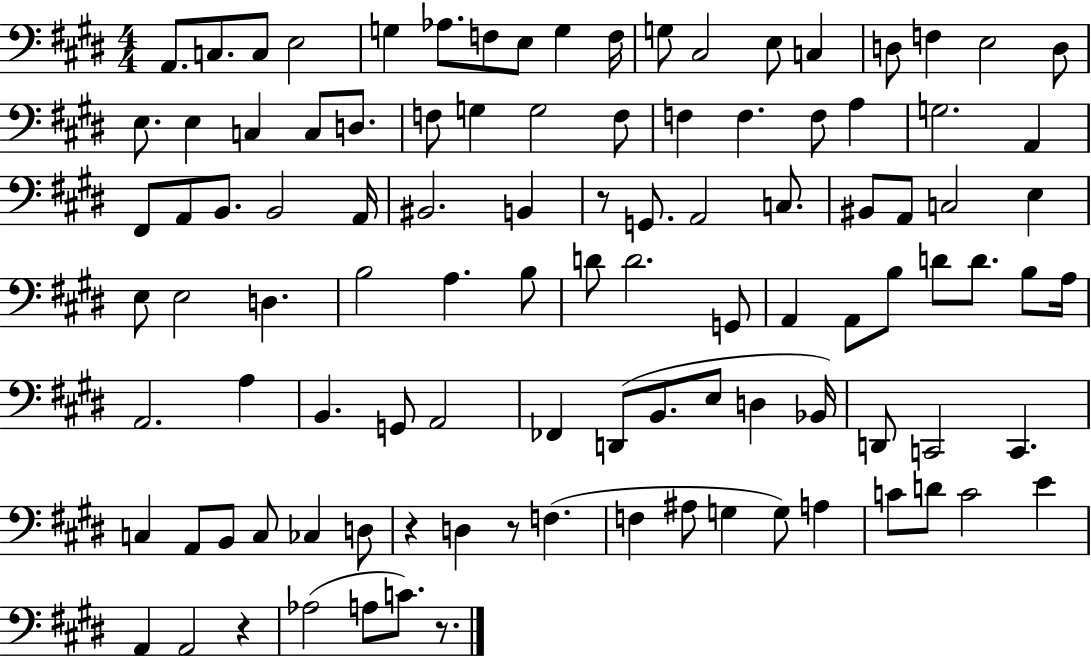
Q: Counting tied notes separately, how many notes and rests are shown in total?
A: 104